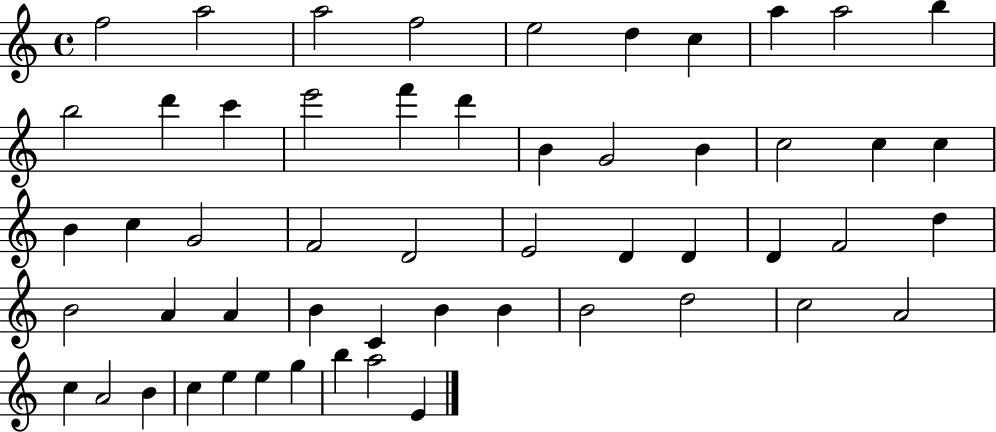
X:1
T:
M:C
L:1/8
K:C
f4 a4 | a4 f4 | e4 d2 c2 | a2 a4 b2 |
b4 d'2 c'2 | e'4 f'2 d'2 | B2 G4 B2 | c4 c2 c2 |
B2 c2 G4 | F4 D4 | E4 D2 D2 | D2 F4 d2 |
B4 A2 A2 | B2 C2 B2 B2 | B4 d4 | c4 A4 |
c2 A4 B2 | c2 e2 e2 g2 | b2 a4 E2 |]